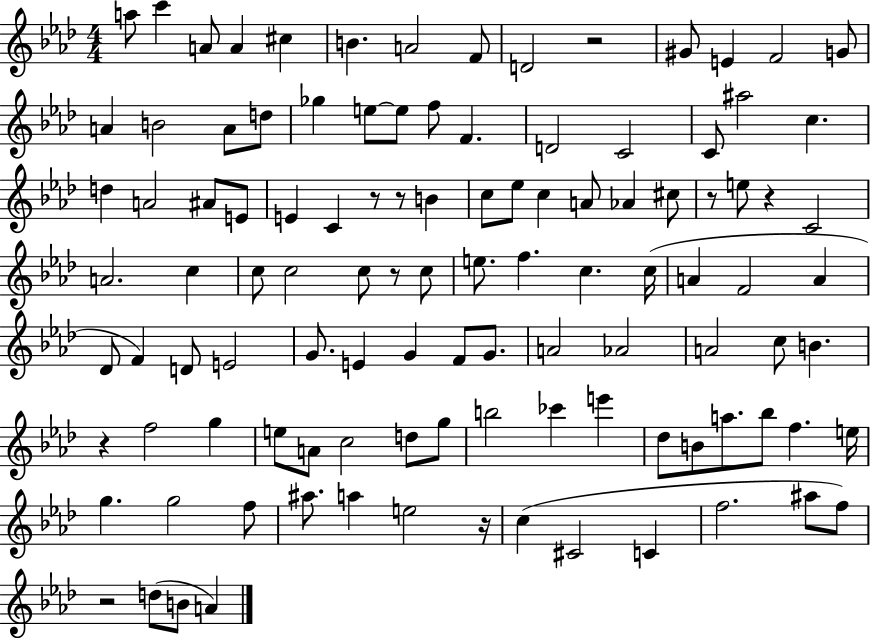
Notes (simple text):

A5/e C6/q A4/e A4/q C#5/q B4/q. A4/h F4/e D4/h R/h G#4/e E4/q F4/h G4/e A4/q B4/h A4/e D5/e Gb5/q E5/e E5/e F5/e F4/q. D4/h C4/h C4/e A#5/h C5/q. D5/q A4/h A#4/e E4/e E4/q C4/q R/e R/e B4/q C5/e Eb5/e C5/q A4/e Ab4/q C#5/e R/e E5/e R/q C4/h A4/h. C5/q C5/e C5/h C5/e R/e C5/e E5/e. F5/q. C5/q. C5/s A4/q F4/h A4/q Db4/e F4/q D4/e E4/h G4/e. E4/q G4/q F4/e G4/e. A4/h Ab4/h A4/h C5/e B4/q. R/q F5/h G5/q E5/e A4/e C5/h D5/e G5/e B5/h Cb6/q E6/q Db5/e B4/e A5/e. Bb5/e F5/q. E5/s G5/q. G5/h F5/e A#5/e. A5/q E5/h R/s C5/q C#4/h C4/q F5/h. A#5/e F5/e R/h D5/e B4/e A4/q